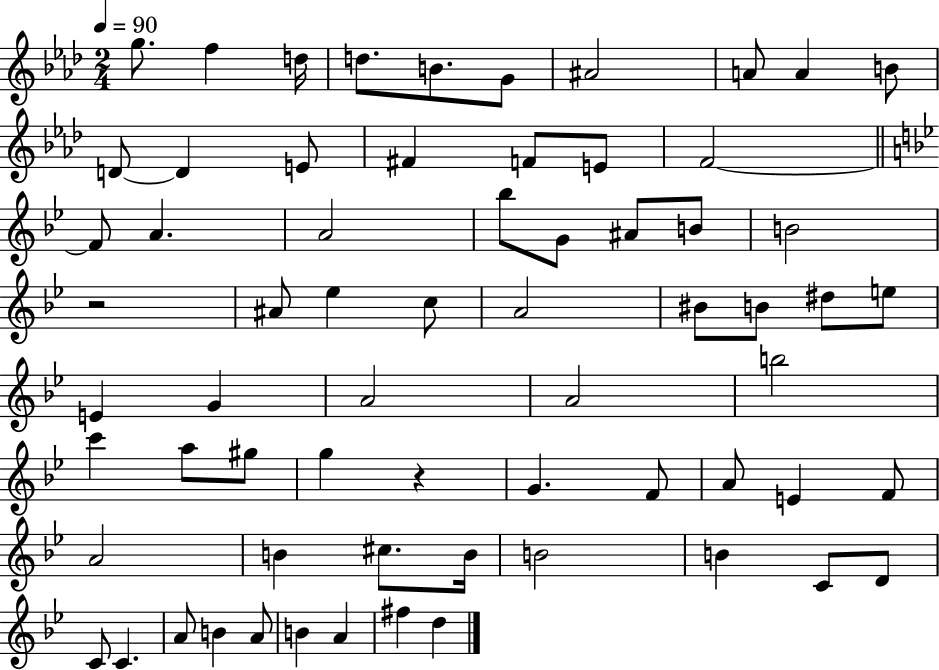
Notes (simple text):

G5/e. F5/q D5/s D5/e. B4/e. G4/e A#4/h A4/e A4/q B4/e D4/e D4/q E4/e F#4/q F4/e E4/e F4/h F4/e A4/q. A4/h Bb5/e G4/e A#4/e B4/e B4/h R/h A#4/e Eb5/q C5/e A4/h B#4/e B4/e D#5/e E5/e E4/q G4/q A4/h A4/h B5/h C6/q A5/e G#5/e G5/q R/q G4/q. F4/e A4/e E4/q F4/e A4/h B4/q C#5/e. B4/s B4/h B4/q C4/e D4/e C4/e C4/q. A4/e B4/q A4/e B4/q A4/q F#5/q D5/q